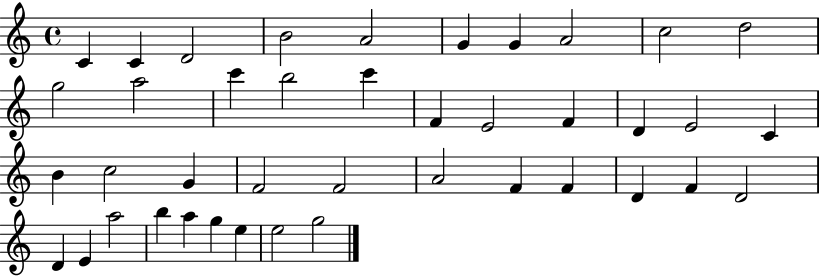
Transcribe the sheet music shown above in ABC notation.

X:1
T:
M:C
L:1/8
K:C
C2 C2 D4 | B4 A4 | G2 G2 A4 | c4 d4 |
g4 a4 | c'2 b4 c'2 | F2 E4 F2 | D2 E4 C2 |
B2 c4 G2 | F4 F4 | A4 F2 F2 | D2 F2 D4 |
D2 E2 a4 | b2 a2 g2 e2 | e4 g4 |]